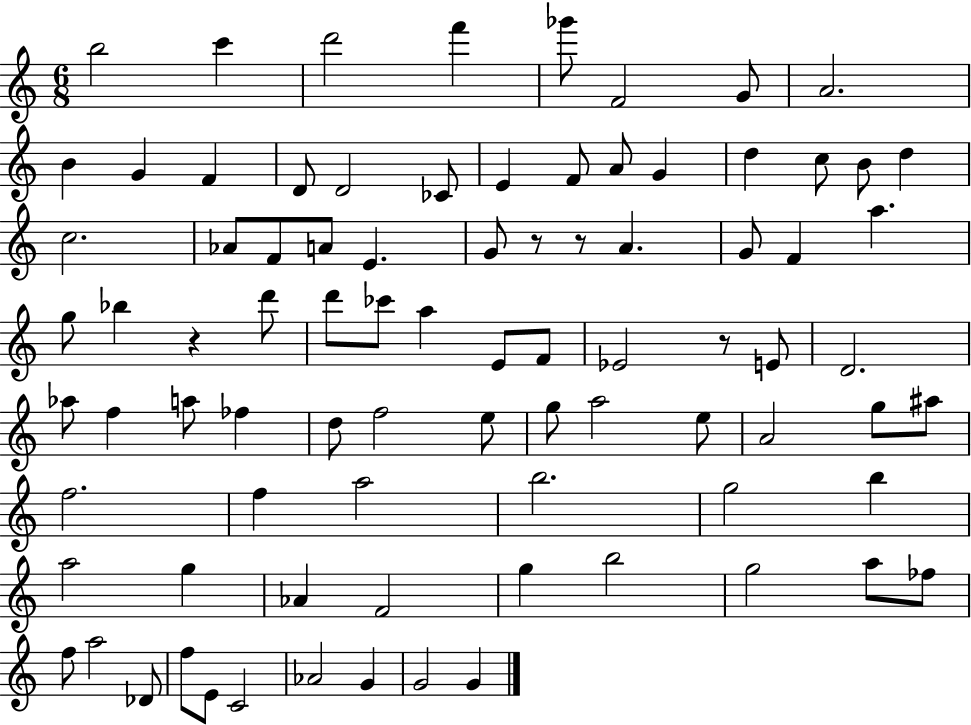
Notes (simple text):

B5/h C6/q D6/h F6/q Gb6/e F4/h G4/e A4/h. B4/q G4/q F4/q D4/e D4/h Cb4/e E4/q F4/e A4/e G4/q D5/q C5/e B4/e D5/q C5/h. Ab4/e F4/e A4/e E4/q. G4/e R/e R/e A4/q. G4/e F4/q A5/q. G5/e Bb5/q R/q D6/e D6/e Cb6/e A5/q E4/e F4/e Eb4/h R/e E4/e D4/h. Ab5/e F5/q A5/e Fb5/q D5/e F5/h E5/e G5/e A5/h E5/e A4/h G5/e A#5/e F5/h. F5/q A5/h B5/h. G5/h B5/q A5/h G5/q Ab4/q F4/h G5/q B5/h G5/h A5/e Fb5/e F5/e A5/h Db4/e F5/e E4/e C4/h Ab4/h G4/q G4/h G4/q